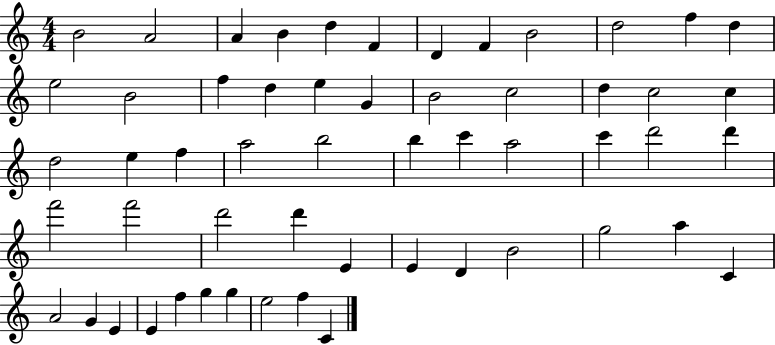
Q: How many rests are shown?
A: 0